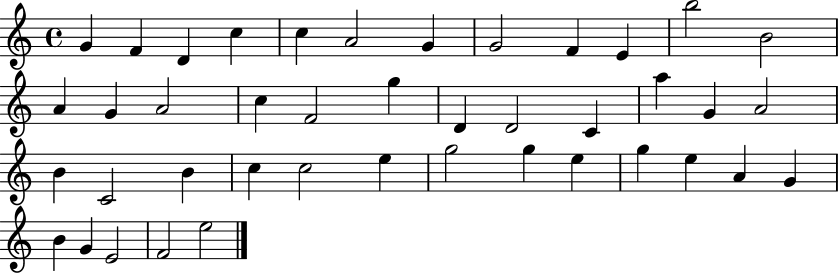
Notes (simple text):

G4/q F4/q D4/q C5/q C5/q A4/h G4/q G4/h F4/q E4/q B5/h B4/h A4/q G4/q A4/h C5/q F4/h G5/q D4/q D4/h C4/q A5/q G4/q A4/h B4/q C4/h B4/q C5/q C5/h E5/q G5/h G5/q E5/q G5/q E5/q A4/q G4/q B4/q G4/q E4/h F4/h E5/h